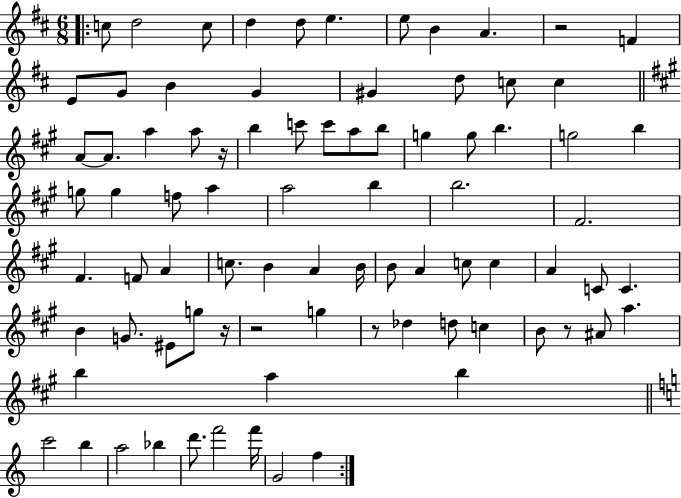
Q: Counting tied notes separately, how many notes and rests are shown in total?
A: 83